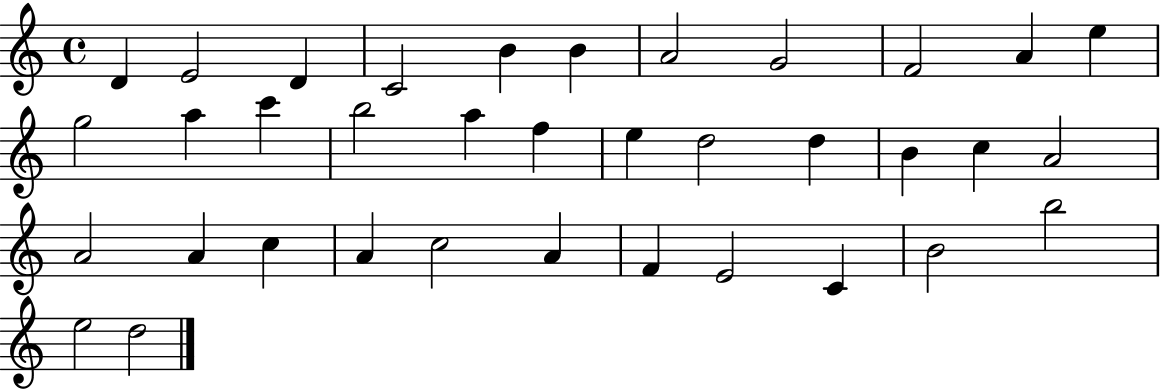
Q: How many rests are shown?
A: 0